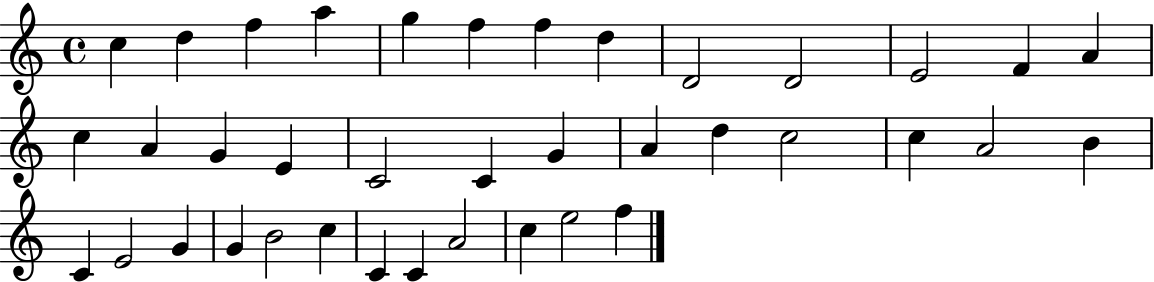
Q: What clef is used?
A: treble